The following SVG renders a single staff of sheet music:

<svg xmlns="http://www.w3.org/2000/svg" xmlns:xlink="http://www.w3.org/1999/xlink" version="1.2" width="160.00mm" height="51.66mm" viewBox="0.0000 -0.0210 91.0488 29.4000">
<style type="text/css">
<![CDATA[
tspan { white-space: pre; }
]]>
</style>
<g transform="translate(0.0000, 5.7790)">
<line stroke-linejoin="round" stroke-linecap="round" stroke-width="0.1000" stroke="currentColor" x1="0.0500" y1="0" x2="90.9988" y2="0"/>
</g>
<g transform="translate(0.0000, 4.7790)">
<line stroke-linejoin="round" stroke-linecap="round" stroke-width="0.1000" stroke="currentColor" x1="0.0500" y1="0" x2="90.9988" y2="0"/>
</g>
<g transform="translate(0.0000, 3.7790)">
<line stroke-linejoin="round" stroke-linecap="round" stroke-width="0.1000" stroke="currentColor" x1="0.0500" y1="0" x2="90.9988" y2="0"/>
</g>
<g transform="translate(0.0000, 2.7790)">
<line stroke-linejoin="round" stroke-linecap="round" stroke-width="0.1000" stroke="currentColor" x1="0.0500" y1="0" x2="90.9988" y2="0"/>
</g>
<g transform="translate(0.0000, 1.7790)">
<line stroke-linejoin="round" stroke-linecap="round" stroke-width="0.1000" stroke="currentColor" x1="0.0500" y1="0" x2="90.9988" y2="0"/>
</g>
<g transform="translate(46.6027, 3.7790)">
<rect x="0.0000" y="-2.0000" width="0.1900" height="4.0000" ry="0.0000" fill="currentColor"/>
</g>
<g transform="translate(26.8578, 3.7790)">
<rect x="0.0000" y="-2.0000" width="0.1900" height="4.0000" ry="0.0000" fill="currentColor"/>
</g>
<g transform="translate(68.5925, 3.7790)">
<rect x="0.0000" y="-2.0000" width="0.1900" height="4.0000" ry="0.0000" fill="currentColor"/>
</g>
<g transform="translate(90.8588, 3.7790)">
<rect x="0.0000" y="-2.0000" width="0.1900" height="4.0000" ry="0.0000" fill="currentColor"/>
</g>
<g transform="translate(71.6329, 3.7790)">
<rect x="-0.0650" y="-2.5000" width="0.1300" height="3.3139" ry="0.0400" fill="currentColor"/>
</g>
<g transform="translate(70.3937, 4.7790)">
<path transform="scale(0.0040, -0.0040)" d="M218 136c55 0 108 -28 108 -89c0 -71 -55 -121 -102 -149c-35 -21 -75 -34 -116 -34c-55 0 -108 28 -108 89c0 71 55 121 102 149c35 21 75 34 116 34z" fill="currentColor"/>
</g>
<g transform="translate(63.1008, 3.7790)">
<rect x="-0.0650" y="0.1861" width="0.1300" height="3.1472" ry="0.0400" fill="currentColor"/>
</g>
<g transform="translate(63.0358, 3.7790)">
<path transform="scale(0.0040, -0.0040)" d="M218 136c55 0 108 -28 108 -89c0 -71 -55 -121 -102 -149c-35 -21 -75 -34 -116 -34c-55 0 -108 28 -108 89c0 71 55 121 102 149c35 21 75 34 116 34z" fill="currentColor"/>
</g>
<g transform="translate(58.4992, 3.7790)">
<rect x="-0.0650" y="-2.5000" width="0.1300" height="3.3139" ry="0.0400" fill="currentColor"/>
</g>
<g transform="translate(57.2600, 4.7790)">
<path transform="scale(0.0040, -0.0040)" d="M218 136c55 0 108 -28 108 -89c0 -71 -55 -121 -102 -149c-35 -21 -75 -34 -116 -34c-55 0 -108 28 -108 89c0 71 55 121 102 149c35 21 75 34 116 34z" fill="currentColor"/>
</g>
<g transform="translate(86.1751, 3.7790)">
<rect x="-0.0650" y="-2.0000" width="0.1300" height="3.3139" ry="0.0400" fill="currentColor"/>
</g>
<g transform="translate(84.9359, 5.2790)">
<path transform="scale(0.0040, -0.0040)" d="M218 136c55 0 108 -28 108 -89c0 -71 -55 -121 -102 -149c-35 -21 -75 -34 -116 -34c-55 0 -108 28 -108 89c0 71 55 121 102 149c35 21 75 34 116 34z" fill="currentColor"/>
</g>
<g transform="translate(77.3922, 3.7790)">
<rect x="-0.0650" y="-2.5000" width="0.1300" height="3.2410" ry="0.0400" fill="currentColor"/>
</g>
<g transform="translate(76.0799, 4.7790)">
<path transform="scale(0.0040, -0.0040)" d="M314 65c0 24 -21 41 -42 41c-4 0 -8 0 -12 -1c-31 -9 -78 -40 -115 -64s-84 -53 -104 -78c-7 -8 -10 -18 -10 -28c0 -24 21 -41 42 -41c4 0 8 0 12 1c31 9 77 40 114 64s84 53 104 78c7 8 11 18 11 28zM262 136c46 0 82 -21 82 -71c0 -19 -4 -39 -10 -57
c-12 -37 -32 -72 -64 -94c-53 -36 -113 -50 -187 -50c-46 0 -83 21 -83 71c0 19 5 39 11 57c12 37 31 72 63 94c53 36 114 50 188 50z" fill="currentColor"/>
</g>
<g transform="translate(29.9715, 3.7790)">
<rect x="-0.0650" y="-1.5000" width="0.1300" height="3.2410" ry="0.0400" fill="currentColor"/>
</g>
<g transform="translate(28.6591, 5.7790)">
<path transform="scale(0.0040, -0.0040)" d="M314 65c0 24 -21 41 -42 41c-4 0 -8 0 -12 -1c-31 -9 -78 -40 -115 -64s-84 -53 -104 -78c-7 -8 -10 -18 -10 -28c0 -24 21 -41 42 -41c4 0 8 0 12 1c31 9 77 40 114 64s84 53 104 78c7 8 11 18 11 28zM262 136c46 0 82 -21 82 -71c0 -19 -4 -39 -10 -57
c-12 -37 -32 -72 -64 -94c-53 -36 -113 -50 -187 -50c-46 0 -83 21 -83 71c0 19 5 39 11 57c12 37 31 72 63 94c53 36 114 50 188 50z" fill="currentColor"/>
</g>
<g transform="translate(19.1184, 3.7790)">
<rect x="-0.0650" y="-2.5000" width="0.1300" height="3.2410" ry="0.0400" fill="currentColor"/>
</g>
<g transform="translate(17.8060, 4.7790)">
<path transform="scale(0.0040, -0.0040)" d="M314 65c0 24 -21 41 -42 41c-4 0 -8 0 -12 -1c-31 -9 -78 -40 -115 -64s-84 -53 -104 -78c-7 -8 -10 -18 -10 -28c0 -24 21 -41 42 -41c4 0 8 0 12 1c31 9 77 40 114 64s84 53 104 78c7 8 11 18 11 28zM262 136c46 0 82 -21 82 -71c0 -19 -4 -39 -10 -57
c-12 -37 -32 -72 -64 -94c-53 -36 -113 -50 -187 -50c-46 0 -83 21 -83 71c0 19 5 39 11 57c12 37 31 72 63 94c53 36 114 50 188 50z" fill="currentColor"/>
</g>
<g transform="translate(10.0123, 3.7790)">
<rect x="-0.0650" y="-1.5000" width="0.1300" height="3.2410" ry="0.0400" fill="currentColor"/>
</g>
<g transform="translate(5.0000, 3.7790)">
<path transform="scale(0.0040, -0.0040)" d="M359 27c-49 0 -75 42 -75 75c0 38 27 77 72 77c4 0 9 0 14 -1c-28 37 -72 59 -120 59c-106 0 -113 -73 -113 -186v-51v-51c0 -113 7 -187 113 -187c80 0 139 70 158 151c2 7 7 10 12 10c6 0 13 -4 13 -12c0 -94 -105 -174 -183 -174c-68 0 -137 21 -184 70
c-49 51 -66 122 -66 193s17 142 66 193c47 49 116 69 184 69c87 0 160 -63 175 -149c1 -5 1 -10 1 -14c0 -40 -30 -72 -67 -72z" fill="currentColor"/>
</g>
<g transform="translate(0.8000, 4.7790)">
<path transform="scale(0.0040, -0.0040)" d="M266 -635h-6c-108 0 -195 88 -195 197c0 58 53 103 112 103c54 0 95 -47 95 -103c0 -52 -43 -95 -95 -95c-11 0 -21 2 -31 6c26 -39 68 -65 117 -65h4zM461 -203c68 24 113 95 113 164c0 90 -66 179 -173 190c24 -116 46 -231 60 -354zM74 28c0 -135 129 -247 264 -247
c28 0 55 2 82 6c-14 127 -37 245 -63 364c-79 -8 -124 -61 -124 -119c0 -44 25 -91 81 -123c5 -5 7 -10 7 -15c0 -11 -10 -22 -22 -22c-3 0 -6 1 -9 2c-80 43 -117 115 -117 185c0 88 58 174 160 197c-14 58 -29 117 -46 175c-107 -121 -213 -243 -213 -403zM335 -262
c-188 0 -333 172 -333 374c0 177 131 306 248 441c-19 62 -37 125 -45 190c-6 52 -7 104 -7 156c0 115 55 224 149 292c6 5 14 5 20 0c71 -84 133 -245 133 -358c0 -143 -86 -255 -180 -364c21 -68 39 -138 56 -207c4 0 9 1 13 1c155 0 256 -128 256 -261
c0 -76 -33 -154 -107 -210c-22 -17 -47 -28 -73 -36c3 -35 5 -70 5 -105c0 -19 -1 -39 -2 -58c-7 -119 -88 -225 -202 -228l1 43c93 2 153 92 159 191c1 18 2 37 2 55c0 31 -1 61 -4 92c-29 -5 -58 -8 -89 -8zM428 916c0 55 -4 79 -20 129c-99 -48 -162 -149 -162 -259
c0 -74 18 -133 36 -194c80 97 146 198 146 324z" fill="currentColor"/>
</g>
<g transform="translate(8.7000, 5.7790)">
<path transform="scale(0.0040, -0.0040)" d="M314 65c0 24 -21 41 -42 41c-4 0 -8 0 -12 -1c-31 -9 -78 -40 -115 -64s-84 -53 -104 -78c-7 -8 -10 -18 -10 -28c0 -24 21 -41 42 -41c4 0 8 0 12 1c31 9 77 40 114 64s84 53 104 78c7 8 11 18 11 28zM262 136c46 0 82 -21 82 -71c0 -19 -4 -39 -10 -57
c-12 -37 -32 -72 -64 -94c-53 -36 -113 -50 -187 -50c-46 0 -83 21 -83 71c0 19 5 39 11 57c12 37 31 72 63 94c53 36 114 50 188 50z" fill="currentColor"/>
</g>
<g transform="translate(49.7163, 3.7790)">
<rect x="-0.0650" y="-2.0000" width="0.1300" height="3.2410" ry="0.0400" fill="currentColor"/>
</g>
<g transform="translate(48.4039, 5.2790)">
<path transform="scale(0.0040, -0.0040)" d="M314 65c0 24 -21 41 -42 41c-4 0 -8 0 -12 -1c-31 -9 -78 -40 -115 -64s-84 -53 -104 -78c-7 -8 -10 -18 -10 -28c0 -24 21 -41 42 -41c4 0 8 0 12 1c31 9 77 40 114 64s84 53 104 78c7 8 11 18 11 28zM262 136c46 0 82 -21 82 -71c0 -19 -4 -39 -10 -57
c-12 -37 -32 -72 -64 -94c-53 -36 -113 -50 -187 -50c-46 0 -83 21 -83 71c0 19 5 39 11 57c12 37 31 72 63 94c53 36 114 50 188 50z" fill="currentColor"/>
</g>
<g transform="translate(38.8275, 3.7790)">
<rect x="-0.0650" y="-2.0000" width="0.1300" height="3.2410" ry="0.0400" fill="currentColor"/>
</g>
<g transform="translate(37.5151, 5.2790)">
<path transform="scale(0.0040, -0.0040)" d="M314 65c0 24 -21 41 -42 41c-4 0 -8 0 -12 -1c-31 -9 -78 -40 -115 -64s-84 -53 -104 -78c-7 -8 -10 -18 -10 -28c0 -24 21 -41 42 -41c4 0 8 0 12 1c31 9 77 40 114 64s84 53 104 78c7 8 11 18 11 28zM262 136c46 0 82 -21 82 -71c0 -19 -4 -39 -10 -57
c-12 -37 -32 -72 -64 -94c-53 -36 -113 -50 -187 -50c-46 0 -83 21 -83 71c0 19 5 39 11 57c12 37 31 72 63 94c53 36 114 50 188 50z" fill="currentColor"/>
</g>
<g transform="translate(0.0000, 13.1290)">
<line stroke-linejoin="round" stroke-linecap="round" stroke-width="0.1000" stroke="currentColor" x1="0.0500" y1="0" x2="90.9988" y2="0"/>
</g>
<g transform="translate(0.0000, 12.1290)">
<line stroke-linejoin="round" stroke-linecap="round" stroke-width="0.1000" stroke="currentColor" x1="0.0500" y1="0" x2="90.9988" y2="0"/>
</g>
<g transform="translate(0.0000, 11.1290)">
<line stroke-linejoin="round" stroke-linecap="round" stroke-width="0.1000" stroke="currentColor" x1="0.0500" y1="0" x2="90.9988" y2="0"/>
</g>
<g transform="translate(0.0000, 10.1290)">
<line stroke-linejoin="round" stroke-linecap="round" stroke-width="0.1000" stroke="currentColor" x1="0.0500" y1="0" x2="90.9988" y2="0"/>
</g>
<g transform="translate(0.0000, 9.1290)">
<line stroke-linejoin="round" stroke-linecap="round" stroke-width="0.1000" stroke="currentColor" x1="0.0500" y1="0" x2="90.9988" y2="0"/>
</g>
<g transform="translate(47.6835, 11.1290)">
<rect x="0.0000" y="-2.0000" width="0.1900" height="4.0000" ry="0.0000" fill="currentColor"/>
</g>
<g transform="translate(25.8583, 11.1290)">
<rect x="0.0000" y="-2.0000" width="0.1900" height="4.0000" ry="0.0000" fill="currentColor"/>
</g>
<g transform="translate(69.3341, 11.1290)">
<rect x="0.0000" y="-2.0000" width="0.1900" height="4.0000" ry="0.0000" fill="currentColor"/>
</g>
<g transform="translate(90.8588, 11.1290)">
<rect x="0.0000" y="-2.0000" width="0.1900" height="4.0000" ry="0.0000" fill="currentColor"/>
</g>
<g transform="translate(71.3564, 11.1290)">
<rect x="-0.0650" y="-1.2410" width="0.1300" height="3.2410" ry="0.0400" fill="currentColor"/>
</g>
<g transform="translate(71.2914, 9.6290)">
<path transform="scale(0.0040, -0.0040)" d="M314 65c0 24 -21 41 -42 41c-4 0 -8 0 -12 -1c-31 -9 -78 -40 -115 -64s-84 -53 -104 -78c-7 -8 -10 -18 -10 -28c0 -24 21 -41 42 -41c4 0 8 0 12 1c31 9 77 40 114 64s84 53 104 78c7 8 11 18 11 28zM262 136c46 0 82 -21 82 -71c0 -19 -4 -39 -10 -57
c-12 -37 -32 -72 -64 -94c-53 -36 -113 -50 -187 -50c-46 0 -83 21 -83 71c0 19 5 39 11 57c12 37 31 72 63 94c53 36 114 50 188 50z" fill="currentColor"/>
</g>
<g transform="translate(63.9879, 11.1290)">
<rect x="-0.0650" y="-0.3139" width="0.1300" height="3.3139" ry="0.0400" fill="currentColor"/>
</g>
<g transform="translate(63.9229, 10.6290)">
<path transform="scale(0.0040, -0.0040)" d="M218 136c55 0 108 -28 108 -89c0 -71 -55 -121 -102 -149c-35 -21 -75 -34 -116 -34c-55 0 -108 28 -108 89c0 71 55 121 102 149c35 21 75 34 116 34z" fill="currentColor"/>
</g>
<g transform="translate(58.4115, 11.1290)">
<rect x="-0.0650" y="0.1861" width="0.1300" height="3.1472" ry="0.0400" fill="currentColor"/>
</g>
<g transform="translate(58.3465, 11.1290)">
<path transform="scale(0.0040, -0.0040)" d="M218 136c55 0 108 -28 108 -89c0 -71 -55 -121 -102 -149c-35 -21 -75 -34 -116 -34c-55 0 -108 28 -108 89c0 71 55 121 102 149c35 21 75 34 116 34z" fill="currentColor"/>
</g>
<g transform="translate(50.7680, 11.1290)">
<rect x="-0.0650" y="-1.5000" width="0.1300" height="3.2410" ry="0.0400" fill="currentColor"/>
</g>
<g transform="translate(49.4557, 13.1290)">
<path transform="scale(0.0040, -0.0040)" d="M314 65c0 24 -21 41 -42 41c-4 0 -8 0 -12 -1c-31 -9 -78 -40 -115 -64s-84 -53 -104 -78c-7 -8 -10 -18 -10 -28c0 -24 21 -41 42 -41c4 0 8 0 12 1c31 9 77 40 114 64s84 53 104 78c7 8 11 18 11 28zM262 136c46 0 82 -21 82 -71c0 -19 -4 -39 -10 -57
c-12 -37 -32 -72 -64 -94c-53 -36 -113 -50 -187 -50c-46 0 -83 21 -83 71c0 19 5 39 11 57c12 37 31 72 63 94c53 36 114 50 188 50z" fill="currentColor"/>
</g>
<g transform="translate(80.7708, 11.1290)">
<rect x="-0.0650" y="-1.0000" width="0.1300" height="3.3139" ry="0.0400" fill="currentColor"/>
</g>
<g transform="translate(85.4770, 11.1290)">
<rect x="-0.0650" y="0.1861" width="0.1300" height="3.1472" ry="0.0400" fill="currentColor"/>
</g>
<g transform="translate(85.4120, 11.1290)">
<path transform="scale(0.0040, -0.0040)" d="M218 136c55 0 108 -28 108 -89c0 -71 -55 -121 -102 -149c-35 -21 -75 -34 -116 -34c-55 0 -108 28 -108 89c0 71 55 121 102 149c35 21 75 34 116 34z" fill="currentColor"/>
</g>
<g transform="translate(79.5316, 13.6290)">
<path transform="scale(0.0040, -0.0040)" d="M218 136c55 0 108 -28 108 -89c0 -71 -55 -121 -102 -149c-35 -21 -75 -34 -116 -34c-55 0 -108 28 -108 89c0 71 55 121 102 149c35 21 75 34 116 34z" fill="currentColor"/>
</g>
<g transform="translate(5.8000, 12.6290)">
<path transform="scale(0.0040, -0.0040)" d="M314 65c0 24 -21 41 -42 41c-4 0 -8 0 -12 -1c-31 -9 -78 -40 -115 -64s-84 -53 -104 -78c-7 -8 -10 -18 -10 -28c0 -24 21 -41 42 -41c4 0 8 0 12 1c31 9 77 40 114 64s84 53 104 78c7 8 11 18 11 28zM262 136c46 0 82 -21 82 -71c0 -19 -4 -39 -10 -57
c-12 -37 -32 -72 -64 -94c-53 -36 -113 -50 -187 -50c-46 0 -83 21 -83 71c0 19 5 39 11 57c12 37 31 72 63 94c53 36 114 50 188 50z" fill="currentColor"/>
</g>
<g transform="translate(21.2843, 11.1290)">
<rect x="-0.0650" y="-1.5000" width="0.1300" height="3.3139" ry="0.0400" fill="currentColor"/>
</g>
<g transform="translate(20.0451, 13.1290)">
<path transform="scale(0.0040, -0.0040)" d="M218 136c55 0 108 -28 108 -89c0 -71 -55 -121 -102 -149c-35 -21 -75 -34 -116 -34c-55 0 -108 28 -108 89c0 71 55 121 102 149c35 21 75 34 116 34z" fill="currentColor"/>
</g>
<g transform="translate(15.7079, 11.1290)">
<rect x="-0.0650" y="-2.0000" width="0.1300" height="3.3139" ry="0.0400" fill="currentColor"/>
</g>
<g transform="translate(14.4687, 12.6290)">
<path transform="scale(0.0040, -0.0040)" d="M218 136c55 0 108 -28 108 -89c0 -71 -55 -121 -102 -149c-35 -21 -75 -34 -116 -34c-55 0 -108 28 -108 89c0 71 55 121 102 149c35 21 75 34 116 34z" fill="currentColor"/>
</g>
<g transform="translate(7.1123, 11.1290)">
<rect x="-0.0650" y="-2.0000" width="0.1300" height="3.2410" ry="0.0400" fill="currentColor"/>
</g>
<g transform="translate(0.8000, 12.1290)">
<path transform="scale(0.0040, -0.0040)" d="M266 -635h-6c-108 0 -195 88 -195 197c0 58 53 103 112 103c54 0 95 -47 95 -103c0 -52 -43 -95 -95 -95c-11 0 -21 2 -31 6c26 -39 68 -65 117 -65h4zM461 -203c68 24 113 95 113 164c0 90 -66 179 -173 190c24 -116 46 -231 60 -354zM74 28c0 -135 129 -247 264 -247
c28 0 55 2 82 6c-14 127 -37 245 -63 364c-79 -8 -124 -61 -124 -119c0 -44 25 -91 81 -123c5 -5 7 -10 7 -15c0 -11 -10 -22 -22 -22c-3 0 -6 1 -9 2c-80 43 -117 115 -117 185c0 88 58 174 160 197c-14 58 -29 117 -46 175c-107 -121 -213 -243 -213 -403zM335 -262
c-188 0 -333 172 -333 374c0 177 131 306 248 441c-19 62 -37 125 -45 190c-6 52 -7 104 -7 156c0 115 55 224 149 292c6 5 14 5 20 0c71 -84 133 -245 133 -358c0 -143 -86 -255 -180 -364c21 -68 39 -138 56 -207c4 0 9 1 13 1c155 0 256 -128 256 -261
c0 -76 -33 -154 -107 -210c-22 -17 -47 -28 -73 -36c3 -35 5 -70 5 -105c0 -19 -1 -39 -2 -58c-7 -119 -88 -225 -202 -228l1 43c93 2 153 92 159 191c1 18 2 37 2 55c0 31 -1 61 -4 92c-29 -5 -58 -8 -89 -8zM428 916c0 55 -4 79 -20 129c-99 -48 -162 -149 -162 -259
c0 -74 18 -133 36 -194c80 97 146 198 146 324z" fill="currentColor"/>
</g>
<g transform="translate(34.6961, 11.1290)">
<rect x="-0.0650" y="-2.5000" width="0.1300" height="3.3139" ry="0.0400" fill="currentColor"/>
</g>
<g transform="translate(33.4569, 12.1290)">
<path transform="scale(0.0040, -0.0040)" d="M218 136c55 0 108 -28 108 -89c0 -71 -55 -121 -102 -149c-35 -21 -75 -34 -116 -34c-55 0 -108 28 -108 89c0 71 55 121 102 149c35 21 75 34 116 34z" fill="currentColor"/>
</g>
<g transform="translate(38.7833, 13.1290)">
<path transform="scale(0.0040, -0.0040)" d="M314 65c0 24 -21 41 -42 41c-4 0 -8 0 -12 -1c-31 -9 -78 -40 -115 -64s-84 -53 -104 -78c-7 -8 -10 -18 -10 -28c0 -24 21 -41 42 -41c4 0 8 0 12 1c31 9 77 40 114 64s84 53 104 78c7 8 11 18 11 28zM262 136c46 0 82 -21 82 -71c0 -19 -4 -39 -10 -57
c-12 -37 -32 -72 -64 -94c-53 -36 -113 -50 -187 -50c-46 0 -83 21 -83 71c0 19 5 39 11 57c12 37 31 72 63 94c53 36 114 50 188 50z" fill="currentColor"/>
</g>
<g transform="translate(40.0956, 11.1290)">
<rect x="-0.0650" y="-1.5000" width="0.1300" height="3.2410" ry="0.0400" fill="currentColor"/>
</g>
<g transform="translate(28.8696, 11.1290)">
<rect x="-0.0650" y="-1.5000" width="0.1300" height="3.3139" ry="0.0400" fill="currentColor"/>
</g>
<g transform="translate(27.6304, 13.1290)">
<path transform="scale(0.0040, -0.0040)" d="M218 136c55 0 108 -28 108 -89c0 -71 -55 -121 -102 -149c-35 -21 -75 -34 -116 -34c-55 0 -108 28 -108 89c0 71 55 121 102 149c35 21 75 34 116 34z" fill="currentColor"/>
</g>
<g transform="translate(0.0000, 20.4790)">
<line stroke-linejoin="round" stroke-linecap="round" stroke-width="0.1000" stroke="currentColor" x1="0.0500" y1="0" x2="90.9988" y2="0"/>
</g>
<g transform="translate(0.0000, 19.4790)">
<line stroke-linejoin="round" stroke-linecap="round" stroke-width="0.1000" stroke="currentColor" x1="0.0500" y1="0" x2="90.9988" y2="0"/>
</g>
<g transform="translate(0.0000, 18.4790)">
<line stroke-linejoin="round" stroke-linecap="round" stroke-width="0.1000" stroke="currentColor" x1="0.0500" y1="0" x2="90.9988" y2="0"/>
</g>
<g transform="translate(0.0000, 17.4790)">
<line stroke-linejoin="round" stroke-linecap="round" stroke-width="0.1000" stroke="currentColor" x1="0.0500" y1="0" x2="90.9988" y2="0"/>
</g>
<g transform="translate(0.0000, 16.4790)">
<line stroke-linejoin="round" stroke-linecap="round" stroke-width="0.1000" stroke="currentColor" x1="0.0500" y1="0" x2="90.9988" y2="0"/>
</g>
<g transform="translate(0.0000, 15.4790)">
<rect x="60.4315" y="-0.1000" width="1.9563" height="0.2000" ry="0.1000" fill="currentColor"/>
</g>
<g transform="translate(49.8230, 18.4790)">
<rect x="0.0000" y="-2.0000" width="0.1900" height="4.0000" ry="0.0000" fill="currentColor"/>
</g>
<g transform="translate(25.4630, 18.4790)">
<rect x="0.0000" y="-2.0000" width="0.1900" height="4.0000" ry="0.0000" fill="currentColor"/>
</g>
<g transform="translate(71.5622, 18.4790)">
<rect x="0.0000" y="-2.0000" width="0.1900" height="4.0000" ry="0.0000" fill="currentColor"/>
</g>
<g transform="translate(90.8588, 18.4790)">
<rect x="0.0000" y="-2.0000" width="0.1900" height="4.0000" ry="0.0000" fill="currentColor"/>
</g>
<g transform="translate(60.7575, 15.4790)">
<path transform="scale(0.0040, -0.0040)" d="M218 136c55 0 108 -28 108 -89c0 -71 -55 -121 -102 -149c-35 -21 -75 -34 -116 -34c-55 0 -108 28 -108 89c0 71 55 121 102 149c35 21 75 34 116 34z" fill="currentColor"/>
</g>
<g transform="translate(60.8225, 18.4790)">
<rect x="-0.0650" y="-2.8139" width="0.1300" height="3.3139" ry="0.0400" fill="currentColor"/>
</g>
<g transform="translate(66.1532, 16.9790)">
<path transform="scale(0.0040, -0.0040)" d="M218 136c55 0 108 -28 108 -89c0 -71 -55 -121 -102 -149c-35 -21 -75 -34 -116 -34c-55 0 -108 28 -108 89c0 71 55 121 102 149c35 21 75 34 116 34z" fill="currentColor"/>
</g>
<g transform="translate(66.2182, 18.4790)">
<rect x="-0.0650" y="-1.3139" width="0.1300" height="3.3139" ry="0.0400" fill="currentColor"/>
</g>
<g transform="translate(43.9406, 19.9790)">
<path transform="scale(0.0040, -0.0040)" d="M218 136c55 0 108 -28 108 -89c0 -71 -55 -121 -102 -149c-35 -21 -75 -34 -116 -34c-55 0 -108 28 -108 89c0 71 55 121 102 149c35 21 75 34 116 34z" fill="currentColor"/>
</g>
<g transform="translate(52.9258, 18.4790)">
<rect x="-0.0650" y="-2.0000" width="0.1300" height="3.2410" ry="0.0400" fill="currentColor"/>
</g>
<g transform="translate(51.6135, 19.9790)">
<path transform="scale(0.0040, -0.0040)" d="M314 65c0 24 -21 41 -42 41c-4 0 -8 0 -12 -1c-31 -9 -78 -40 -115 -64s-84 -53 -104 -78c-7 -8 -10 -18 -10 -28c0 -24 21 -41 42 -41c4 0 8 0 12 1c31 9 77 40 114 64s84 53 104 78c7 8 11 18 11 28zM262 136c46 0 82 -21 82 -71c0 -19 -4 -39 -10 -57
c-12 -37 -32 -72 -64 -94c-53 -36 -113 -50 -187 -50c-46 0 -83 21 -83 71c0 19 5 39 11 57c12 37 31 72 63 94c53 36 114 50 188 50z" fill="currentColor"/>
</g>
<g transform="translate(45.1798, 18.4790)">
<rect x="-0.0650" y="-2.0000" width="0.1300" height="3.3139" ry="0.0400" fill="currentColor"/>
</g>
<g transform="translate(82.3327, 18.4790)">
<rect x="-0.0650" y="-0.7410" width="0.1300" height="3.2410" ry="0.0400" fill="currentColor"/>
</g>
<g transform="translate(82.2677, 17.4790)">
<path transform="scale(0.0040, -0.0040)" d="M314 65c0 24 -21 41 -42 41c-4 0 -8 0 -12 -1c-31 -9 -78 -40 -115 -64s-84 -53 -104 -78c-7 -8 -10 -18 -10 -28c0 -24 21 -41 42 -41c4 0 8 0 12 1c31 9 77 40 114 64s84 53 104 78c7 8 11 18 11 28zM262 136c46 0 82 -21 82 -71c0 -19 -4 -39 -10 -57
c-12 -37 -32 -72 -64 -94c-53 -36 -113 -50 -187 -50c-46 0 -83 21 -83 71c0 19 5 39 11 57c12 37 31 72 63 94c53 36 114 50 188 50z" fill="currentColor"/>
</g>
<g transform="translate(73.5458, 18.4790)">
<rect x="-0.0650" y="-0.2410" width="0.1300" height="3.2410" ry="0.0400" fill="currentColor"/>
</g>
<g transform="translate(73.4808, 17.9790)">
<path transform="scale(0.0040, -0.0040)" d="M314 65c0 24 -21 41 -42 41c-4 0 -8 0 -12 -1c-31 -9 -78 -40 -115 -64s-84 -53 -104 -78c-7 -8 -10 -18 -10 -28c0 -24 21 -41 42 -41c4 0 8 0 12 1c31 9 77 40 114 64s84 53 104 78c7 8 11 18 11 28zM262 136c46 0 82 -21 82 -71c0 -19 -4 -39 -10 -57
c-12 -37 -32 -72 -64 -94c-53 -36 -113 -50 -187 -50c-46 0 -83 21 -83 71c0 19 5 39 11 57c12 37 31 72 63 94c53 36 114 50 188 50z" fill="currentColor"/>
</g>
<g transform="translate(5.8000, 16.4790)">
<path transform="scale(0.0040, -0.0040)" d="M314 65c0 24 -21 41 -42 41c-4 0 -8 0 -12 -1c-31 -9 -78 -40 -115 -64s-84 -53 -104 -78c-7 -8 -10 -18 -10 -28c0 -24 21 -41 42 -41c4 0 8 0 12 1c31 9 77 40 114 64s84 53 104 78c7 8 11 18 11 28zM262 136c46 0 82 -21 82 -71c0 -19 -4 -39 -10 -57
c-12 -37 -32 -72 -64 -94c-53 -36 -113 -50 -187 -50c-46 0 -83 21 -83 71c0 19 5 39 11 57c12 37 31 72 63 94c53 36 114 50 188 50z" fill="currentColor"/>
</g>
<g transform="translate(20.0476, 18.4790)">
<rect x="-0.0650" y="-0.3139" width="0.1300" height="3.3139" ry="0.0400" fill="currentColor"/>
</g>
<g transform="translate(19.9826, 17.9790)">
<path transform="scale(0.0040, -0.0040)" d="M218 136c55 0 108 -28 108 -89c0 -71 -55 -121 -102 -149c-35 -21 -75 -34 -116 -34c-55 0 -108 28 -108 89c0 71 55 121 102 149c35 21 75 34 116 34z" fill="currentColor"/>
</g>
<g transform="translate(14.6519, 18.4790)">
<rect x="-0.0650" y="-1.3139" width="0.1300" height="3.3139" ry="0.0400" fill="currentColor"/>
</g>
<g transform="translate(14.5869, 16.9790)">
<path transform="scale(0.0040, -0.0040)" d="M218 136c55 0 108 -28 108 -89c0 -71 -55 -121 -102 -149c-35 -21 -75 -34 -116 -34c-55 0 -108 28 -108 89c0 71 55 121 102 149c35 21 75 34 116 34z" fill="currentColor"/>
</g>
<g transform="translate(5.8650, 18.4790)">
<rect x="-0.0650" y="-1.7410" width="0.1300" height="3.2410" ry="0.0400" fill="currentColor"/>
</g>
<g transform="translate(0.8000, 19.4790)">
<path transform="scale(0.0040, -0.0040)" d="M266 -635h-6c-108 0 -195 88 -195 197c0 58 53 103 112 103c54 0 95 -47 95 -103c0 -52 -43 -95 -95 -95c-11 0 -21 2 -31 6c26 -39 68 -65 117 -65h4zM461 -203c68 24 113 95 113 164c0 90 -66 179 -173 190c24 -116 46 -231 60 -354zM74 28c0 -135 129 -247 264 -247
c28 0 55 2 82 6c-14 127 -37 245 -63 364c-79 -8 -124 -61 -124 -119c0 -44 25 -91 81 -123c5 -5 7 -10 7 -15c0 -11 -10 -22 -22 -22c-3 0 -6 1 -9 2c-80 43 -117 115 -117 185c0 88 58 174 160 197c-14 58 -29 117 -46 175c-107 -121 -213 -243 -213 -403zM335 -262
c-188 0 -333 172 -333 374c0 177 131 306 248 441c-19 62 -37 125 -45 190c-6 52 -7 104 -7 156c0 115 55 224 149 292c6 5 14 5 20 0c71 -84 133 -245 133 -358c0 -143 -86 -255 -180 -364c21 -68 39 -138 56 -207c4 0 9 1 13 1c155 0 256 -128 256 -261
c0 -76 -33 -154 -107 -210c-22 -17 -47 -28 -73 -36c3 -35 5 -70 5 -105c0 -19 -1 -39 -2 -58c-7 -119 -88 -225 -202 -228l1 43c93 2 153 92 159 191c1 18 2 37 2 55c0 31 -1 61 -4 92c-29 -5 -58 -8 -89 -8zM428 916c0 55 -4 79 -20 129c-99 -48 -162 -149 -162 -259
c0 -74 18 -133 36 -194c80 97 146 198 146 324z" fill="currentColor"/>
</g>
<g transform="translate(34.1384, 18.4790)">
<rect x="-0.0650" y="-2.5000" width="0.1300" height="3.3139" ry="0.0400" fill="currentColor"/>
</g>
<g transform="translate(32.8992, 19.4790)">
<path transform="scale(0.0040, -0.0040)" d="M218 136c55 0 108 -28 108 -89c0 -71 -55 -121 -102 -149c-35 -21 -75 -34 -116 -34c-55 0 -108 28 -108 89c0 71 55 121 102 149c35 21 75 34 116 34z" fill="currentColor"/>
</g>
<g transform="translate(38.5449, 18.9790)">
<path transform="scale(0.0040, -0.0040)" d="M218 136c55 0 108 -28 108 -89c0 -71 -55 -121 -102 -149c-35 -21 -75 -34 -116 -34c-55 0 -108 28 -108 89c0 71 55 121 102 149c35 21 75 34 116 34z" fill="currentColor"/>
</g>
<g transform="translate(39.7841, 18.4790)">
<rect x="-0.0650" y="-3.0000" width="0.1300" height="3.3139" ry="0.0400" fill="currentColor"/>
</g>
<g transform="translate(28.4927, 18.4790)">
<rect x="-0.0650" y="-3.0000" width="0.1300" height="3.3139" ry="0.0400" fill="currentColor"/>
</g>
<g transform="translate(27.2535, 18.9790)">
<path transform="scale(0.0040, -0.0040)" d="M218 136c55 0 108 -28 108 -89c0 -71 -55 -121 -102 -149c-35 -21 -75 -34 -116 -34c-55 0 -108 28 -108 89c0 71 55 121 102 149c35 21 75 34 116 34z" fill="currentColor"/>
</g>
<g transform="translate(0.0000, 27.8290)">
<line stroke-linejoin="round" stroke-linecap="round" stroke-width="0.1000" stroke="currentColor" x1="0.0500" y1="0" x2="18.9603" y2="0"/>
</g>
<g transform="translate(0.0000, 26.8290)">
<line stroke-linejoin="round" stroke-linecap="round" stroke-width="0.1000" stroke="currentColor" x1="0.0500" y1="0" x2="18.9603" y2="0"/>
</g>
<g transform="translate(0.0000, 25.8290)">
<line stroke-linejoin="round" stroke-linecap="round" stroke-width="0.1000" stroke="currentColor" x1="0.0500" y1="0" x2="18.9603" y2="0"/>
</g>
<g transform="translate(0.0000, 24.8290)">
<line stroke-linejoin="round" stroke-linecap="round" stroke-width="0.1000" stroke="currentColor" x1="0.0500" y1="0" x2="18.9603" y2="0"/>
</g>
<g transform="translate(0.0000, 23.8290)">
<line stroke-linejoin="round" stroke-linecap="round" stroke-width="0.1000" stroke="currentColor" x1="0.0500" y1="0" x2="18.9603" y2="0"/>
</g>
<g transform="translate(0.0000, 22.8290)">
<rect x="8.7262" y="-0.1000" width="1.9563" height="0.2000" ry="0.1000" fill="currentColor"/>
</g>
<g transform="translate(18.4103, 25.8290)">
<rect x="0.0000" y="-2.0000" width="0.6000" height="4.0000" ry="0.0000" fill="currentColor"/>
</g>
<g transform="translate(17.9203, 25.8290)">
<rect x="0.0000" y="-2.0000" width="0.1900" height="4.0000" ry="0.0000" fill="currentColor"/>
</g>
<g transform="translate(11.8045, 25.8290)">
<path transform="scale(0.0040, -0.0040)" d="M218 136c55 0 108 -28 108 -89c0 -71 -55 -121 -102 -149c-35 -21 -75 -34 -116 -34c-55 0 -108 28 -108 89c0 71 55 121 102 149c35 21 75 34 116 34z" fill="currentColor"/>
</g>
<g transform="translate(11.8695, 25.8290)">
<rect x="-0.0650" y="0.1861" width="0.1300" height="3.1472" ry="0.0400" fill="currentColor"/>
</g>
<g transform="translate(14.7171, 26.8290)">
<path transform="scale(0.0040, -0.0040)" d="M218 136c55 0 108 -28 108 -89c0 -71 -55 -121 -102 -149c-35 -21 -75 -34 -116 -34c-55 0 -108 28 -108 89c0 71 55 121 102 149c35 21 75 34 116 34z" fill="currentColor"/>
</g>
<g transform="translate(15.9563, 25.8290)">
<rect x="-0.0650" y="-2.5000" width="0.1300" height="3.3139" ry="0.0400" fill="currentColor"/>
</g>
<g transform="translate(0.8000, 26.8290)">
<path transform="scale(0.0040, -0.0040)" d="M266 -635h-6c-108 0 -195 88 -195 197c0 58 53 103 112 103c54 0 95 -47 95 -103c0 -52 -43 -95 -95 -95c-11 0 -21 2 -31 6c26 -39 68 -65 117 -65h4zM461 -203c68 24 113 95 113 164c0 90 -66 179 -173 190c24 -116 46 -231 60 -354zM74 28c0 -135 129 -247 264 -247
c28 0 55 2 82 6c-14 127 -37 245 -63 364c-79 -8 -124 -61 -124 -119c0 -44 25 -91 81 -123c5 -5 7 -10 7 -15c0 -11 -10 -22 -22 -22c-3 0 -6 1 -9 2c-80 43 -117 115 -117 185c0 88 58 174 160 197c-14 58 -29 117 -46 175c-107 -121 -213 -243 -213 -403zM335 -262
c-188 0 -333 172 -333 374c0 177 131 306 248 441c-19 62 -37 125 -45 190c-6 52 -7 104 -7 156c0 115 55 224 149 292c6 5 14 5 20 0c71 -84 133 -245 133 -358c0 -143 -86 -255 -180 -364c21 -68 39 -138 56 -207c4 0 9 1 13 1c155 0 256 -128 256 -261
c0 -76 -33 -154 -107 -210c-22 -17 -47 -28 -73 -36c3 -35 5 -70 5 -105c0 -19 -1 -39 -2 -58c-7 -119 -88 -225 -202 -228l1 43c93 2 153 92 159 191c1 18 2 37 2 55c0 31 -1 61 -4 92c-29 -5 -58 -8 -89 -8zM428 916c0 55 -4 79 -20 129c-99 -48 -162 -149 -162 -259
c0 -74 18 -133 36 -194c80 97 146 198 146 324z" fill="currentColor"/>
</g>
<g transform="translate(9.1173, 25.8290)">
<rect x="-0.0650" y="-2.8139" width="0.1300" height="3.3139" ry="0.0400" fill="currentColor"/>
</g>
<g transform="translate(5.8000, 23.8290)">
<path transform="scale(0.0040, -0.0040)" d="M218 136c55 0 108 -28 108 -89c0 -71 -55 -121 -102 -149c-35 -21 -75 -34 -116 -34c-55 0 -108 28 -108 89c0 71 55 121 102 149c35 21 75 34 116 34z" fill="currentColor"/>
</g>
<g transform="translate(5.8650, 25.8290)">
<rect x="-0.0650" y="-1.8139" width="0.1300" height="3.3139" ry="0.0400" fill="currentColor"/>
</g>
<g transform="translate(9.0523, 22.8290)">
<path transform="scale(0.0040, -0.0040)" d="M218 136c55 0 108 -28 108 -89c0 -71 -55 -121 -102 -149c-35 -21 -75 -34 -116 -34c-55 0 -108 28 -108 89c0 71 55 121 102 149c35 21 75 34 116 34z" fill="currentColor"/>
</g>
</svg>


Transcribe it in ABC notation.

X:1
T:
M:C
L:1/8
K:C
E4 G4 | E4 F4 | F4 G2 B2 | G2 G4 F2 |
F4 F2 E2 | E2 G2 E4 | E4 B2 c2 | e4 D2 B2 |
f4 e2 c2 | A2 G2 A2 F2 | F4 a2 e2 | c4 d4 |
f2 a2 B2 G2 |]